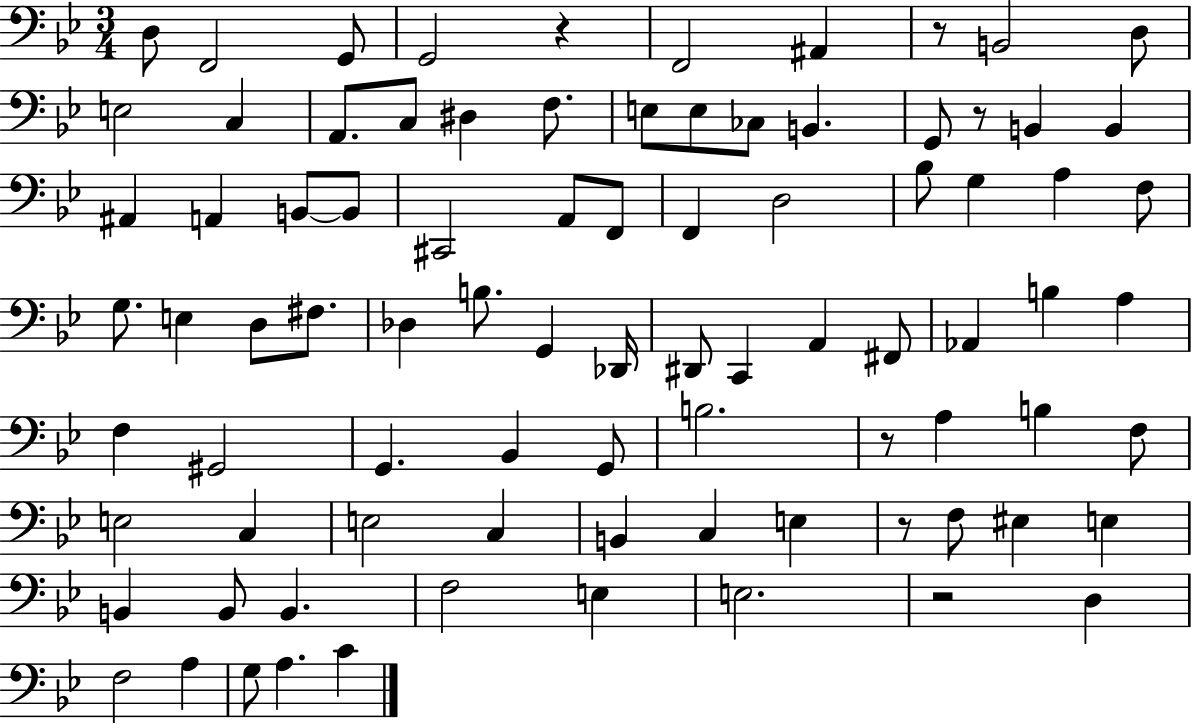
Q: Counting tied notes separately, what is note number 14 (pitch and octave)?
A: F3